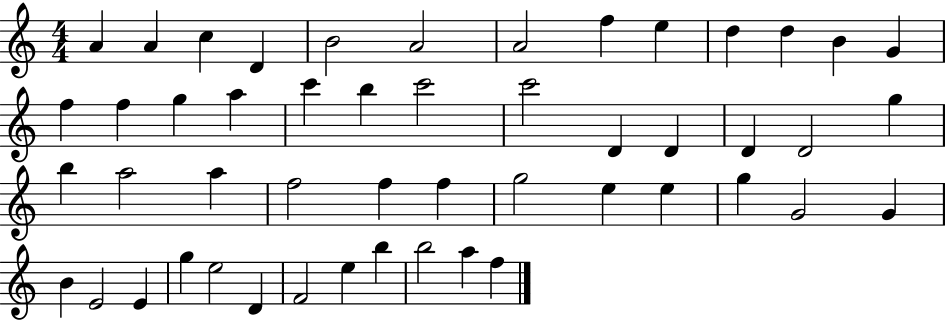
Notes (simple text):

A4/q A4/q C5/q D4/q B4/h A4/h A4/h F5/q E5/q D5/q D5/q B4/q G4/q F5/q F5/q G5/q A5/q C6/q B5/q C6/h C6/h D4/q D4/q D4/q D4/h G5/q B5/q A5/h A5/q F5/h F5/q F5/q G5/h E5/q E5/q G5/q G4/h G4/q B4/q E4/h E4/q G5/q E5/h D4/q F4/h E5/q B5/q B5/h A5/q F5/q